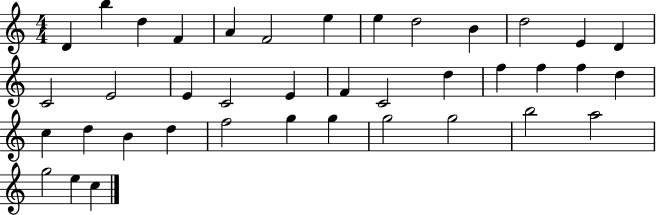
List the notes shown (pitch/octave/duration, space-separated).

D4/q B5/q D5/q F4/q A4/q F4/h E5/q E5/q D5/h B4/q D5/h E4/q D4/q C4/h E4/h E4/q C4/h E4/q F4/q C4/h D5/q F5/q F5/q F5/q D5/q C5/q D5/q B4/q D5/q F5/h G5/q G5/q G5/h G5/h B5/h A5/h G5/h E5/q C5/q